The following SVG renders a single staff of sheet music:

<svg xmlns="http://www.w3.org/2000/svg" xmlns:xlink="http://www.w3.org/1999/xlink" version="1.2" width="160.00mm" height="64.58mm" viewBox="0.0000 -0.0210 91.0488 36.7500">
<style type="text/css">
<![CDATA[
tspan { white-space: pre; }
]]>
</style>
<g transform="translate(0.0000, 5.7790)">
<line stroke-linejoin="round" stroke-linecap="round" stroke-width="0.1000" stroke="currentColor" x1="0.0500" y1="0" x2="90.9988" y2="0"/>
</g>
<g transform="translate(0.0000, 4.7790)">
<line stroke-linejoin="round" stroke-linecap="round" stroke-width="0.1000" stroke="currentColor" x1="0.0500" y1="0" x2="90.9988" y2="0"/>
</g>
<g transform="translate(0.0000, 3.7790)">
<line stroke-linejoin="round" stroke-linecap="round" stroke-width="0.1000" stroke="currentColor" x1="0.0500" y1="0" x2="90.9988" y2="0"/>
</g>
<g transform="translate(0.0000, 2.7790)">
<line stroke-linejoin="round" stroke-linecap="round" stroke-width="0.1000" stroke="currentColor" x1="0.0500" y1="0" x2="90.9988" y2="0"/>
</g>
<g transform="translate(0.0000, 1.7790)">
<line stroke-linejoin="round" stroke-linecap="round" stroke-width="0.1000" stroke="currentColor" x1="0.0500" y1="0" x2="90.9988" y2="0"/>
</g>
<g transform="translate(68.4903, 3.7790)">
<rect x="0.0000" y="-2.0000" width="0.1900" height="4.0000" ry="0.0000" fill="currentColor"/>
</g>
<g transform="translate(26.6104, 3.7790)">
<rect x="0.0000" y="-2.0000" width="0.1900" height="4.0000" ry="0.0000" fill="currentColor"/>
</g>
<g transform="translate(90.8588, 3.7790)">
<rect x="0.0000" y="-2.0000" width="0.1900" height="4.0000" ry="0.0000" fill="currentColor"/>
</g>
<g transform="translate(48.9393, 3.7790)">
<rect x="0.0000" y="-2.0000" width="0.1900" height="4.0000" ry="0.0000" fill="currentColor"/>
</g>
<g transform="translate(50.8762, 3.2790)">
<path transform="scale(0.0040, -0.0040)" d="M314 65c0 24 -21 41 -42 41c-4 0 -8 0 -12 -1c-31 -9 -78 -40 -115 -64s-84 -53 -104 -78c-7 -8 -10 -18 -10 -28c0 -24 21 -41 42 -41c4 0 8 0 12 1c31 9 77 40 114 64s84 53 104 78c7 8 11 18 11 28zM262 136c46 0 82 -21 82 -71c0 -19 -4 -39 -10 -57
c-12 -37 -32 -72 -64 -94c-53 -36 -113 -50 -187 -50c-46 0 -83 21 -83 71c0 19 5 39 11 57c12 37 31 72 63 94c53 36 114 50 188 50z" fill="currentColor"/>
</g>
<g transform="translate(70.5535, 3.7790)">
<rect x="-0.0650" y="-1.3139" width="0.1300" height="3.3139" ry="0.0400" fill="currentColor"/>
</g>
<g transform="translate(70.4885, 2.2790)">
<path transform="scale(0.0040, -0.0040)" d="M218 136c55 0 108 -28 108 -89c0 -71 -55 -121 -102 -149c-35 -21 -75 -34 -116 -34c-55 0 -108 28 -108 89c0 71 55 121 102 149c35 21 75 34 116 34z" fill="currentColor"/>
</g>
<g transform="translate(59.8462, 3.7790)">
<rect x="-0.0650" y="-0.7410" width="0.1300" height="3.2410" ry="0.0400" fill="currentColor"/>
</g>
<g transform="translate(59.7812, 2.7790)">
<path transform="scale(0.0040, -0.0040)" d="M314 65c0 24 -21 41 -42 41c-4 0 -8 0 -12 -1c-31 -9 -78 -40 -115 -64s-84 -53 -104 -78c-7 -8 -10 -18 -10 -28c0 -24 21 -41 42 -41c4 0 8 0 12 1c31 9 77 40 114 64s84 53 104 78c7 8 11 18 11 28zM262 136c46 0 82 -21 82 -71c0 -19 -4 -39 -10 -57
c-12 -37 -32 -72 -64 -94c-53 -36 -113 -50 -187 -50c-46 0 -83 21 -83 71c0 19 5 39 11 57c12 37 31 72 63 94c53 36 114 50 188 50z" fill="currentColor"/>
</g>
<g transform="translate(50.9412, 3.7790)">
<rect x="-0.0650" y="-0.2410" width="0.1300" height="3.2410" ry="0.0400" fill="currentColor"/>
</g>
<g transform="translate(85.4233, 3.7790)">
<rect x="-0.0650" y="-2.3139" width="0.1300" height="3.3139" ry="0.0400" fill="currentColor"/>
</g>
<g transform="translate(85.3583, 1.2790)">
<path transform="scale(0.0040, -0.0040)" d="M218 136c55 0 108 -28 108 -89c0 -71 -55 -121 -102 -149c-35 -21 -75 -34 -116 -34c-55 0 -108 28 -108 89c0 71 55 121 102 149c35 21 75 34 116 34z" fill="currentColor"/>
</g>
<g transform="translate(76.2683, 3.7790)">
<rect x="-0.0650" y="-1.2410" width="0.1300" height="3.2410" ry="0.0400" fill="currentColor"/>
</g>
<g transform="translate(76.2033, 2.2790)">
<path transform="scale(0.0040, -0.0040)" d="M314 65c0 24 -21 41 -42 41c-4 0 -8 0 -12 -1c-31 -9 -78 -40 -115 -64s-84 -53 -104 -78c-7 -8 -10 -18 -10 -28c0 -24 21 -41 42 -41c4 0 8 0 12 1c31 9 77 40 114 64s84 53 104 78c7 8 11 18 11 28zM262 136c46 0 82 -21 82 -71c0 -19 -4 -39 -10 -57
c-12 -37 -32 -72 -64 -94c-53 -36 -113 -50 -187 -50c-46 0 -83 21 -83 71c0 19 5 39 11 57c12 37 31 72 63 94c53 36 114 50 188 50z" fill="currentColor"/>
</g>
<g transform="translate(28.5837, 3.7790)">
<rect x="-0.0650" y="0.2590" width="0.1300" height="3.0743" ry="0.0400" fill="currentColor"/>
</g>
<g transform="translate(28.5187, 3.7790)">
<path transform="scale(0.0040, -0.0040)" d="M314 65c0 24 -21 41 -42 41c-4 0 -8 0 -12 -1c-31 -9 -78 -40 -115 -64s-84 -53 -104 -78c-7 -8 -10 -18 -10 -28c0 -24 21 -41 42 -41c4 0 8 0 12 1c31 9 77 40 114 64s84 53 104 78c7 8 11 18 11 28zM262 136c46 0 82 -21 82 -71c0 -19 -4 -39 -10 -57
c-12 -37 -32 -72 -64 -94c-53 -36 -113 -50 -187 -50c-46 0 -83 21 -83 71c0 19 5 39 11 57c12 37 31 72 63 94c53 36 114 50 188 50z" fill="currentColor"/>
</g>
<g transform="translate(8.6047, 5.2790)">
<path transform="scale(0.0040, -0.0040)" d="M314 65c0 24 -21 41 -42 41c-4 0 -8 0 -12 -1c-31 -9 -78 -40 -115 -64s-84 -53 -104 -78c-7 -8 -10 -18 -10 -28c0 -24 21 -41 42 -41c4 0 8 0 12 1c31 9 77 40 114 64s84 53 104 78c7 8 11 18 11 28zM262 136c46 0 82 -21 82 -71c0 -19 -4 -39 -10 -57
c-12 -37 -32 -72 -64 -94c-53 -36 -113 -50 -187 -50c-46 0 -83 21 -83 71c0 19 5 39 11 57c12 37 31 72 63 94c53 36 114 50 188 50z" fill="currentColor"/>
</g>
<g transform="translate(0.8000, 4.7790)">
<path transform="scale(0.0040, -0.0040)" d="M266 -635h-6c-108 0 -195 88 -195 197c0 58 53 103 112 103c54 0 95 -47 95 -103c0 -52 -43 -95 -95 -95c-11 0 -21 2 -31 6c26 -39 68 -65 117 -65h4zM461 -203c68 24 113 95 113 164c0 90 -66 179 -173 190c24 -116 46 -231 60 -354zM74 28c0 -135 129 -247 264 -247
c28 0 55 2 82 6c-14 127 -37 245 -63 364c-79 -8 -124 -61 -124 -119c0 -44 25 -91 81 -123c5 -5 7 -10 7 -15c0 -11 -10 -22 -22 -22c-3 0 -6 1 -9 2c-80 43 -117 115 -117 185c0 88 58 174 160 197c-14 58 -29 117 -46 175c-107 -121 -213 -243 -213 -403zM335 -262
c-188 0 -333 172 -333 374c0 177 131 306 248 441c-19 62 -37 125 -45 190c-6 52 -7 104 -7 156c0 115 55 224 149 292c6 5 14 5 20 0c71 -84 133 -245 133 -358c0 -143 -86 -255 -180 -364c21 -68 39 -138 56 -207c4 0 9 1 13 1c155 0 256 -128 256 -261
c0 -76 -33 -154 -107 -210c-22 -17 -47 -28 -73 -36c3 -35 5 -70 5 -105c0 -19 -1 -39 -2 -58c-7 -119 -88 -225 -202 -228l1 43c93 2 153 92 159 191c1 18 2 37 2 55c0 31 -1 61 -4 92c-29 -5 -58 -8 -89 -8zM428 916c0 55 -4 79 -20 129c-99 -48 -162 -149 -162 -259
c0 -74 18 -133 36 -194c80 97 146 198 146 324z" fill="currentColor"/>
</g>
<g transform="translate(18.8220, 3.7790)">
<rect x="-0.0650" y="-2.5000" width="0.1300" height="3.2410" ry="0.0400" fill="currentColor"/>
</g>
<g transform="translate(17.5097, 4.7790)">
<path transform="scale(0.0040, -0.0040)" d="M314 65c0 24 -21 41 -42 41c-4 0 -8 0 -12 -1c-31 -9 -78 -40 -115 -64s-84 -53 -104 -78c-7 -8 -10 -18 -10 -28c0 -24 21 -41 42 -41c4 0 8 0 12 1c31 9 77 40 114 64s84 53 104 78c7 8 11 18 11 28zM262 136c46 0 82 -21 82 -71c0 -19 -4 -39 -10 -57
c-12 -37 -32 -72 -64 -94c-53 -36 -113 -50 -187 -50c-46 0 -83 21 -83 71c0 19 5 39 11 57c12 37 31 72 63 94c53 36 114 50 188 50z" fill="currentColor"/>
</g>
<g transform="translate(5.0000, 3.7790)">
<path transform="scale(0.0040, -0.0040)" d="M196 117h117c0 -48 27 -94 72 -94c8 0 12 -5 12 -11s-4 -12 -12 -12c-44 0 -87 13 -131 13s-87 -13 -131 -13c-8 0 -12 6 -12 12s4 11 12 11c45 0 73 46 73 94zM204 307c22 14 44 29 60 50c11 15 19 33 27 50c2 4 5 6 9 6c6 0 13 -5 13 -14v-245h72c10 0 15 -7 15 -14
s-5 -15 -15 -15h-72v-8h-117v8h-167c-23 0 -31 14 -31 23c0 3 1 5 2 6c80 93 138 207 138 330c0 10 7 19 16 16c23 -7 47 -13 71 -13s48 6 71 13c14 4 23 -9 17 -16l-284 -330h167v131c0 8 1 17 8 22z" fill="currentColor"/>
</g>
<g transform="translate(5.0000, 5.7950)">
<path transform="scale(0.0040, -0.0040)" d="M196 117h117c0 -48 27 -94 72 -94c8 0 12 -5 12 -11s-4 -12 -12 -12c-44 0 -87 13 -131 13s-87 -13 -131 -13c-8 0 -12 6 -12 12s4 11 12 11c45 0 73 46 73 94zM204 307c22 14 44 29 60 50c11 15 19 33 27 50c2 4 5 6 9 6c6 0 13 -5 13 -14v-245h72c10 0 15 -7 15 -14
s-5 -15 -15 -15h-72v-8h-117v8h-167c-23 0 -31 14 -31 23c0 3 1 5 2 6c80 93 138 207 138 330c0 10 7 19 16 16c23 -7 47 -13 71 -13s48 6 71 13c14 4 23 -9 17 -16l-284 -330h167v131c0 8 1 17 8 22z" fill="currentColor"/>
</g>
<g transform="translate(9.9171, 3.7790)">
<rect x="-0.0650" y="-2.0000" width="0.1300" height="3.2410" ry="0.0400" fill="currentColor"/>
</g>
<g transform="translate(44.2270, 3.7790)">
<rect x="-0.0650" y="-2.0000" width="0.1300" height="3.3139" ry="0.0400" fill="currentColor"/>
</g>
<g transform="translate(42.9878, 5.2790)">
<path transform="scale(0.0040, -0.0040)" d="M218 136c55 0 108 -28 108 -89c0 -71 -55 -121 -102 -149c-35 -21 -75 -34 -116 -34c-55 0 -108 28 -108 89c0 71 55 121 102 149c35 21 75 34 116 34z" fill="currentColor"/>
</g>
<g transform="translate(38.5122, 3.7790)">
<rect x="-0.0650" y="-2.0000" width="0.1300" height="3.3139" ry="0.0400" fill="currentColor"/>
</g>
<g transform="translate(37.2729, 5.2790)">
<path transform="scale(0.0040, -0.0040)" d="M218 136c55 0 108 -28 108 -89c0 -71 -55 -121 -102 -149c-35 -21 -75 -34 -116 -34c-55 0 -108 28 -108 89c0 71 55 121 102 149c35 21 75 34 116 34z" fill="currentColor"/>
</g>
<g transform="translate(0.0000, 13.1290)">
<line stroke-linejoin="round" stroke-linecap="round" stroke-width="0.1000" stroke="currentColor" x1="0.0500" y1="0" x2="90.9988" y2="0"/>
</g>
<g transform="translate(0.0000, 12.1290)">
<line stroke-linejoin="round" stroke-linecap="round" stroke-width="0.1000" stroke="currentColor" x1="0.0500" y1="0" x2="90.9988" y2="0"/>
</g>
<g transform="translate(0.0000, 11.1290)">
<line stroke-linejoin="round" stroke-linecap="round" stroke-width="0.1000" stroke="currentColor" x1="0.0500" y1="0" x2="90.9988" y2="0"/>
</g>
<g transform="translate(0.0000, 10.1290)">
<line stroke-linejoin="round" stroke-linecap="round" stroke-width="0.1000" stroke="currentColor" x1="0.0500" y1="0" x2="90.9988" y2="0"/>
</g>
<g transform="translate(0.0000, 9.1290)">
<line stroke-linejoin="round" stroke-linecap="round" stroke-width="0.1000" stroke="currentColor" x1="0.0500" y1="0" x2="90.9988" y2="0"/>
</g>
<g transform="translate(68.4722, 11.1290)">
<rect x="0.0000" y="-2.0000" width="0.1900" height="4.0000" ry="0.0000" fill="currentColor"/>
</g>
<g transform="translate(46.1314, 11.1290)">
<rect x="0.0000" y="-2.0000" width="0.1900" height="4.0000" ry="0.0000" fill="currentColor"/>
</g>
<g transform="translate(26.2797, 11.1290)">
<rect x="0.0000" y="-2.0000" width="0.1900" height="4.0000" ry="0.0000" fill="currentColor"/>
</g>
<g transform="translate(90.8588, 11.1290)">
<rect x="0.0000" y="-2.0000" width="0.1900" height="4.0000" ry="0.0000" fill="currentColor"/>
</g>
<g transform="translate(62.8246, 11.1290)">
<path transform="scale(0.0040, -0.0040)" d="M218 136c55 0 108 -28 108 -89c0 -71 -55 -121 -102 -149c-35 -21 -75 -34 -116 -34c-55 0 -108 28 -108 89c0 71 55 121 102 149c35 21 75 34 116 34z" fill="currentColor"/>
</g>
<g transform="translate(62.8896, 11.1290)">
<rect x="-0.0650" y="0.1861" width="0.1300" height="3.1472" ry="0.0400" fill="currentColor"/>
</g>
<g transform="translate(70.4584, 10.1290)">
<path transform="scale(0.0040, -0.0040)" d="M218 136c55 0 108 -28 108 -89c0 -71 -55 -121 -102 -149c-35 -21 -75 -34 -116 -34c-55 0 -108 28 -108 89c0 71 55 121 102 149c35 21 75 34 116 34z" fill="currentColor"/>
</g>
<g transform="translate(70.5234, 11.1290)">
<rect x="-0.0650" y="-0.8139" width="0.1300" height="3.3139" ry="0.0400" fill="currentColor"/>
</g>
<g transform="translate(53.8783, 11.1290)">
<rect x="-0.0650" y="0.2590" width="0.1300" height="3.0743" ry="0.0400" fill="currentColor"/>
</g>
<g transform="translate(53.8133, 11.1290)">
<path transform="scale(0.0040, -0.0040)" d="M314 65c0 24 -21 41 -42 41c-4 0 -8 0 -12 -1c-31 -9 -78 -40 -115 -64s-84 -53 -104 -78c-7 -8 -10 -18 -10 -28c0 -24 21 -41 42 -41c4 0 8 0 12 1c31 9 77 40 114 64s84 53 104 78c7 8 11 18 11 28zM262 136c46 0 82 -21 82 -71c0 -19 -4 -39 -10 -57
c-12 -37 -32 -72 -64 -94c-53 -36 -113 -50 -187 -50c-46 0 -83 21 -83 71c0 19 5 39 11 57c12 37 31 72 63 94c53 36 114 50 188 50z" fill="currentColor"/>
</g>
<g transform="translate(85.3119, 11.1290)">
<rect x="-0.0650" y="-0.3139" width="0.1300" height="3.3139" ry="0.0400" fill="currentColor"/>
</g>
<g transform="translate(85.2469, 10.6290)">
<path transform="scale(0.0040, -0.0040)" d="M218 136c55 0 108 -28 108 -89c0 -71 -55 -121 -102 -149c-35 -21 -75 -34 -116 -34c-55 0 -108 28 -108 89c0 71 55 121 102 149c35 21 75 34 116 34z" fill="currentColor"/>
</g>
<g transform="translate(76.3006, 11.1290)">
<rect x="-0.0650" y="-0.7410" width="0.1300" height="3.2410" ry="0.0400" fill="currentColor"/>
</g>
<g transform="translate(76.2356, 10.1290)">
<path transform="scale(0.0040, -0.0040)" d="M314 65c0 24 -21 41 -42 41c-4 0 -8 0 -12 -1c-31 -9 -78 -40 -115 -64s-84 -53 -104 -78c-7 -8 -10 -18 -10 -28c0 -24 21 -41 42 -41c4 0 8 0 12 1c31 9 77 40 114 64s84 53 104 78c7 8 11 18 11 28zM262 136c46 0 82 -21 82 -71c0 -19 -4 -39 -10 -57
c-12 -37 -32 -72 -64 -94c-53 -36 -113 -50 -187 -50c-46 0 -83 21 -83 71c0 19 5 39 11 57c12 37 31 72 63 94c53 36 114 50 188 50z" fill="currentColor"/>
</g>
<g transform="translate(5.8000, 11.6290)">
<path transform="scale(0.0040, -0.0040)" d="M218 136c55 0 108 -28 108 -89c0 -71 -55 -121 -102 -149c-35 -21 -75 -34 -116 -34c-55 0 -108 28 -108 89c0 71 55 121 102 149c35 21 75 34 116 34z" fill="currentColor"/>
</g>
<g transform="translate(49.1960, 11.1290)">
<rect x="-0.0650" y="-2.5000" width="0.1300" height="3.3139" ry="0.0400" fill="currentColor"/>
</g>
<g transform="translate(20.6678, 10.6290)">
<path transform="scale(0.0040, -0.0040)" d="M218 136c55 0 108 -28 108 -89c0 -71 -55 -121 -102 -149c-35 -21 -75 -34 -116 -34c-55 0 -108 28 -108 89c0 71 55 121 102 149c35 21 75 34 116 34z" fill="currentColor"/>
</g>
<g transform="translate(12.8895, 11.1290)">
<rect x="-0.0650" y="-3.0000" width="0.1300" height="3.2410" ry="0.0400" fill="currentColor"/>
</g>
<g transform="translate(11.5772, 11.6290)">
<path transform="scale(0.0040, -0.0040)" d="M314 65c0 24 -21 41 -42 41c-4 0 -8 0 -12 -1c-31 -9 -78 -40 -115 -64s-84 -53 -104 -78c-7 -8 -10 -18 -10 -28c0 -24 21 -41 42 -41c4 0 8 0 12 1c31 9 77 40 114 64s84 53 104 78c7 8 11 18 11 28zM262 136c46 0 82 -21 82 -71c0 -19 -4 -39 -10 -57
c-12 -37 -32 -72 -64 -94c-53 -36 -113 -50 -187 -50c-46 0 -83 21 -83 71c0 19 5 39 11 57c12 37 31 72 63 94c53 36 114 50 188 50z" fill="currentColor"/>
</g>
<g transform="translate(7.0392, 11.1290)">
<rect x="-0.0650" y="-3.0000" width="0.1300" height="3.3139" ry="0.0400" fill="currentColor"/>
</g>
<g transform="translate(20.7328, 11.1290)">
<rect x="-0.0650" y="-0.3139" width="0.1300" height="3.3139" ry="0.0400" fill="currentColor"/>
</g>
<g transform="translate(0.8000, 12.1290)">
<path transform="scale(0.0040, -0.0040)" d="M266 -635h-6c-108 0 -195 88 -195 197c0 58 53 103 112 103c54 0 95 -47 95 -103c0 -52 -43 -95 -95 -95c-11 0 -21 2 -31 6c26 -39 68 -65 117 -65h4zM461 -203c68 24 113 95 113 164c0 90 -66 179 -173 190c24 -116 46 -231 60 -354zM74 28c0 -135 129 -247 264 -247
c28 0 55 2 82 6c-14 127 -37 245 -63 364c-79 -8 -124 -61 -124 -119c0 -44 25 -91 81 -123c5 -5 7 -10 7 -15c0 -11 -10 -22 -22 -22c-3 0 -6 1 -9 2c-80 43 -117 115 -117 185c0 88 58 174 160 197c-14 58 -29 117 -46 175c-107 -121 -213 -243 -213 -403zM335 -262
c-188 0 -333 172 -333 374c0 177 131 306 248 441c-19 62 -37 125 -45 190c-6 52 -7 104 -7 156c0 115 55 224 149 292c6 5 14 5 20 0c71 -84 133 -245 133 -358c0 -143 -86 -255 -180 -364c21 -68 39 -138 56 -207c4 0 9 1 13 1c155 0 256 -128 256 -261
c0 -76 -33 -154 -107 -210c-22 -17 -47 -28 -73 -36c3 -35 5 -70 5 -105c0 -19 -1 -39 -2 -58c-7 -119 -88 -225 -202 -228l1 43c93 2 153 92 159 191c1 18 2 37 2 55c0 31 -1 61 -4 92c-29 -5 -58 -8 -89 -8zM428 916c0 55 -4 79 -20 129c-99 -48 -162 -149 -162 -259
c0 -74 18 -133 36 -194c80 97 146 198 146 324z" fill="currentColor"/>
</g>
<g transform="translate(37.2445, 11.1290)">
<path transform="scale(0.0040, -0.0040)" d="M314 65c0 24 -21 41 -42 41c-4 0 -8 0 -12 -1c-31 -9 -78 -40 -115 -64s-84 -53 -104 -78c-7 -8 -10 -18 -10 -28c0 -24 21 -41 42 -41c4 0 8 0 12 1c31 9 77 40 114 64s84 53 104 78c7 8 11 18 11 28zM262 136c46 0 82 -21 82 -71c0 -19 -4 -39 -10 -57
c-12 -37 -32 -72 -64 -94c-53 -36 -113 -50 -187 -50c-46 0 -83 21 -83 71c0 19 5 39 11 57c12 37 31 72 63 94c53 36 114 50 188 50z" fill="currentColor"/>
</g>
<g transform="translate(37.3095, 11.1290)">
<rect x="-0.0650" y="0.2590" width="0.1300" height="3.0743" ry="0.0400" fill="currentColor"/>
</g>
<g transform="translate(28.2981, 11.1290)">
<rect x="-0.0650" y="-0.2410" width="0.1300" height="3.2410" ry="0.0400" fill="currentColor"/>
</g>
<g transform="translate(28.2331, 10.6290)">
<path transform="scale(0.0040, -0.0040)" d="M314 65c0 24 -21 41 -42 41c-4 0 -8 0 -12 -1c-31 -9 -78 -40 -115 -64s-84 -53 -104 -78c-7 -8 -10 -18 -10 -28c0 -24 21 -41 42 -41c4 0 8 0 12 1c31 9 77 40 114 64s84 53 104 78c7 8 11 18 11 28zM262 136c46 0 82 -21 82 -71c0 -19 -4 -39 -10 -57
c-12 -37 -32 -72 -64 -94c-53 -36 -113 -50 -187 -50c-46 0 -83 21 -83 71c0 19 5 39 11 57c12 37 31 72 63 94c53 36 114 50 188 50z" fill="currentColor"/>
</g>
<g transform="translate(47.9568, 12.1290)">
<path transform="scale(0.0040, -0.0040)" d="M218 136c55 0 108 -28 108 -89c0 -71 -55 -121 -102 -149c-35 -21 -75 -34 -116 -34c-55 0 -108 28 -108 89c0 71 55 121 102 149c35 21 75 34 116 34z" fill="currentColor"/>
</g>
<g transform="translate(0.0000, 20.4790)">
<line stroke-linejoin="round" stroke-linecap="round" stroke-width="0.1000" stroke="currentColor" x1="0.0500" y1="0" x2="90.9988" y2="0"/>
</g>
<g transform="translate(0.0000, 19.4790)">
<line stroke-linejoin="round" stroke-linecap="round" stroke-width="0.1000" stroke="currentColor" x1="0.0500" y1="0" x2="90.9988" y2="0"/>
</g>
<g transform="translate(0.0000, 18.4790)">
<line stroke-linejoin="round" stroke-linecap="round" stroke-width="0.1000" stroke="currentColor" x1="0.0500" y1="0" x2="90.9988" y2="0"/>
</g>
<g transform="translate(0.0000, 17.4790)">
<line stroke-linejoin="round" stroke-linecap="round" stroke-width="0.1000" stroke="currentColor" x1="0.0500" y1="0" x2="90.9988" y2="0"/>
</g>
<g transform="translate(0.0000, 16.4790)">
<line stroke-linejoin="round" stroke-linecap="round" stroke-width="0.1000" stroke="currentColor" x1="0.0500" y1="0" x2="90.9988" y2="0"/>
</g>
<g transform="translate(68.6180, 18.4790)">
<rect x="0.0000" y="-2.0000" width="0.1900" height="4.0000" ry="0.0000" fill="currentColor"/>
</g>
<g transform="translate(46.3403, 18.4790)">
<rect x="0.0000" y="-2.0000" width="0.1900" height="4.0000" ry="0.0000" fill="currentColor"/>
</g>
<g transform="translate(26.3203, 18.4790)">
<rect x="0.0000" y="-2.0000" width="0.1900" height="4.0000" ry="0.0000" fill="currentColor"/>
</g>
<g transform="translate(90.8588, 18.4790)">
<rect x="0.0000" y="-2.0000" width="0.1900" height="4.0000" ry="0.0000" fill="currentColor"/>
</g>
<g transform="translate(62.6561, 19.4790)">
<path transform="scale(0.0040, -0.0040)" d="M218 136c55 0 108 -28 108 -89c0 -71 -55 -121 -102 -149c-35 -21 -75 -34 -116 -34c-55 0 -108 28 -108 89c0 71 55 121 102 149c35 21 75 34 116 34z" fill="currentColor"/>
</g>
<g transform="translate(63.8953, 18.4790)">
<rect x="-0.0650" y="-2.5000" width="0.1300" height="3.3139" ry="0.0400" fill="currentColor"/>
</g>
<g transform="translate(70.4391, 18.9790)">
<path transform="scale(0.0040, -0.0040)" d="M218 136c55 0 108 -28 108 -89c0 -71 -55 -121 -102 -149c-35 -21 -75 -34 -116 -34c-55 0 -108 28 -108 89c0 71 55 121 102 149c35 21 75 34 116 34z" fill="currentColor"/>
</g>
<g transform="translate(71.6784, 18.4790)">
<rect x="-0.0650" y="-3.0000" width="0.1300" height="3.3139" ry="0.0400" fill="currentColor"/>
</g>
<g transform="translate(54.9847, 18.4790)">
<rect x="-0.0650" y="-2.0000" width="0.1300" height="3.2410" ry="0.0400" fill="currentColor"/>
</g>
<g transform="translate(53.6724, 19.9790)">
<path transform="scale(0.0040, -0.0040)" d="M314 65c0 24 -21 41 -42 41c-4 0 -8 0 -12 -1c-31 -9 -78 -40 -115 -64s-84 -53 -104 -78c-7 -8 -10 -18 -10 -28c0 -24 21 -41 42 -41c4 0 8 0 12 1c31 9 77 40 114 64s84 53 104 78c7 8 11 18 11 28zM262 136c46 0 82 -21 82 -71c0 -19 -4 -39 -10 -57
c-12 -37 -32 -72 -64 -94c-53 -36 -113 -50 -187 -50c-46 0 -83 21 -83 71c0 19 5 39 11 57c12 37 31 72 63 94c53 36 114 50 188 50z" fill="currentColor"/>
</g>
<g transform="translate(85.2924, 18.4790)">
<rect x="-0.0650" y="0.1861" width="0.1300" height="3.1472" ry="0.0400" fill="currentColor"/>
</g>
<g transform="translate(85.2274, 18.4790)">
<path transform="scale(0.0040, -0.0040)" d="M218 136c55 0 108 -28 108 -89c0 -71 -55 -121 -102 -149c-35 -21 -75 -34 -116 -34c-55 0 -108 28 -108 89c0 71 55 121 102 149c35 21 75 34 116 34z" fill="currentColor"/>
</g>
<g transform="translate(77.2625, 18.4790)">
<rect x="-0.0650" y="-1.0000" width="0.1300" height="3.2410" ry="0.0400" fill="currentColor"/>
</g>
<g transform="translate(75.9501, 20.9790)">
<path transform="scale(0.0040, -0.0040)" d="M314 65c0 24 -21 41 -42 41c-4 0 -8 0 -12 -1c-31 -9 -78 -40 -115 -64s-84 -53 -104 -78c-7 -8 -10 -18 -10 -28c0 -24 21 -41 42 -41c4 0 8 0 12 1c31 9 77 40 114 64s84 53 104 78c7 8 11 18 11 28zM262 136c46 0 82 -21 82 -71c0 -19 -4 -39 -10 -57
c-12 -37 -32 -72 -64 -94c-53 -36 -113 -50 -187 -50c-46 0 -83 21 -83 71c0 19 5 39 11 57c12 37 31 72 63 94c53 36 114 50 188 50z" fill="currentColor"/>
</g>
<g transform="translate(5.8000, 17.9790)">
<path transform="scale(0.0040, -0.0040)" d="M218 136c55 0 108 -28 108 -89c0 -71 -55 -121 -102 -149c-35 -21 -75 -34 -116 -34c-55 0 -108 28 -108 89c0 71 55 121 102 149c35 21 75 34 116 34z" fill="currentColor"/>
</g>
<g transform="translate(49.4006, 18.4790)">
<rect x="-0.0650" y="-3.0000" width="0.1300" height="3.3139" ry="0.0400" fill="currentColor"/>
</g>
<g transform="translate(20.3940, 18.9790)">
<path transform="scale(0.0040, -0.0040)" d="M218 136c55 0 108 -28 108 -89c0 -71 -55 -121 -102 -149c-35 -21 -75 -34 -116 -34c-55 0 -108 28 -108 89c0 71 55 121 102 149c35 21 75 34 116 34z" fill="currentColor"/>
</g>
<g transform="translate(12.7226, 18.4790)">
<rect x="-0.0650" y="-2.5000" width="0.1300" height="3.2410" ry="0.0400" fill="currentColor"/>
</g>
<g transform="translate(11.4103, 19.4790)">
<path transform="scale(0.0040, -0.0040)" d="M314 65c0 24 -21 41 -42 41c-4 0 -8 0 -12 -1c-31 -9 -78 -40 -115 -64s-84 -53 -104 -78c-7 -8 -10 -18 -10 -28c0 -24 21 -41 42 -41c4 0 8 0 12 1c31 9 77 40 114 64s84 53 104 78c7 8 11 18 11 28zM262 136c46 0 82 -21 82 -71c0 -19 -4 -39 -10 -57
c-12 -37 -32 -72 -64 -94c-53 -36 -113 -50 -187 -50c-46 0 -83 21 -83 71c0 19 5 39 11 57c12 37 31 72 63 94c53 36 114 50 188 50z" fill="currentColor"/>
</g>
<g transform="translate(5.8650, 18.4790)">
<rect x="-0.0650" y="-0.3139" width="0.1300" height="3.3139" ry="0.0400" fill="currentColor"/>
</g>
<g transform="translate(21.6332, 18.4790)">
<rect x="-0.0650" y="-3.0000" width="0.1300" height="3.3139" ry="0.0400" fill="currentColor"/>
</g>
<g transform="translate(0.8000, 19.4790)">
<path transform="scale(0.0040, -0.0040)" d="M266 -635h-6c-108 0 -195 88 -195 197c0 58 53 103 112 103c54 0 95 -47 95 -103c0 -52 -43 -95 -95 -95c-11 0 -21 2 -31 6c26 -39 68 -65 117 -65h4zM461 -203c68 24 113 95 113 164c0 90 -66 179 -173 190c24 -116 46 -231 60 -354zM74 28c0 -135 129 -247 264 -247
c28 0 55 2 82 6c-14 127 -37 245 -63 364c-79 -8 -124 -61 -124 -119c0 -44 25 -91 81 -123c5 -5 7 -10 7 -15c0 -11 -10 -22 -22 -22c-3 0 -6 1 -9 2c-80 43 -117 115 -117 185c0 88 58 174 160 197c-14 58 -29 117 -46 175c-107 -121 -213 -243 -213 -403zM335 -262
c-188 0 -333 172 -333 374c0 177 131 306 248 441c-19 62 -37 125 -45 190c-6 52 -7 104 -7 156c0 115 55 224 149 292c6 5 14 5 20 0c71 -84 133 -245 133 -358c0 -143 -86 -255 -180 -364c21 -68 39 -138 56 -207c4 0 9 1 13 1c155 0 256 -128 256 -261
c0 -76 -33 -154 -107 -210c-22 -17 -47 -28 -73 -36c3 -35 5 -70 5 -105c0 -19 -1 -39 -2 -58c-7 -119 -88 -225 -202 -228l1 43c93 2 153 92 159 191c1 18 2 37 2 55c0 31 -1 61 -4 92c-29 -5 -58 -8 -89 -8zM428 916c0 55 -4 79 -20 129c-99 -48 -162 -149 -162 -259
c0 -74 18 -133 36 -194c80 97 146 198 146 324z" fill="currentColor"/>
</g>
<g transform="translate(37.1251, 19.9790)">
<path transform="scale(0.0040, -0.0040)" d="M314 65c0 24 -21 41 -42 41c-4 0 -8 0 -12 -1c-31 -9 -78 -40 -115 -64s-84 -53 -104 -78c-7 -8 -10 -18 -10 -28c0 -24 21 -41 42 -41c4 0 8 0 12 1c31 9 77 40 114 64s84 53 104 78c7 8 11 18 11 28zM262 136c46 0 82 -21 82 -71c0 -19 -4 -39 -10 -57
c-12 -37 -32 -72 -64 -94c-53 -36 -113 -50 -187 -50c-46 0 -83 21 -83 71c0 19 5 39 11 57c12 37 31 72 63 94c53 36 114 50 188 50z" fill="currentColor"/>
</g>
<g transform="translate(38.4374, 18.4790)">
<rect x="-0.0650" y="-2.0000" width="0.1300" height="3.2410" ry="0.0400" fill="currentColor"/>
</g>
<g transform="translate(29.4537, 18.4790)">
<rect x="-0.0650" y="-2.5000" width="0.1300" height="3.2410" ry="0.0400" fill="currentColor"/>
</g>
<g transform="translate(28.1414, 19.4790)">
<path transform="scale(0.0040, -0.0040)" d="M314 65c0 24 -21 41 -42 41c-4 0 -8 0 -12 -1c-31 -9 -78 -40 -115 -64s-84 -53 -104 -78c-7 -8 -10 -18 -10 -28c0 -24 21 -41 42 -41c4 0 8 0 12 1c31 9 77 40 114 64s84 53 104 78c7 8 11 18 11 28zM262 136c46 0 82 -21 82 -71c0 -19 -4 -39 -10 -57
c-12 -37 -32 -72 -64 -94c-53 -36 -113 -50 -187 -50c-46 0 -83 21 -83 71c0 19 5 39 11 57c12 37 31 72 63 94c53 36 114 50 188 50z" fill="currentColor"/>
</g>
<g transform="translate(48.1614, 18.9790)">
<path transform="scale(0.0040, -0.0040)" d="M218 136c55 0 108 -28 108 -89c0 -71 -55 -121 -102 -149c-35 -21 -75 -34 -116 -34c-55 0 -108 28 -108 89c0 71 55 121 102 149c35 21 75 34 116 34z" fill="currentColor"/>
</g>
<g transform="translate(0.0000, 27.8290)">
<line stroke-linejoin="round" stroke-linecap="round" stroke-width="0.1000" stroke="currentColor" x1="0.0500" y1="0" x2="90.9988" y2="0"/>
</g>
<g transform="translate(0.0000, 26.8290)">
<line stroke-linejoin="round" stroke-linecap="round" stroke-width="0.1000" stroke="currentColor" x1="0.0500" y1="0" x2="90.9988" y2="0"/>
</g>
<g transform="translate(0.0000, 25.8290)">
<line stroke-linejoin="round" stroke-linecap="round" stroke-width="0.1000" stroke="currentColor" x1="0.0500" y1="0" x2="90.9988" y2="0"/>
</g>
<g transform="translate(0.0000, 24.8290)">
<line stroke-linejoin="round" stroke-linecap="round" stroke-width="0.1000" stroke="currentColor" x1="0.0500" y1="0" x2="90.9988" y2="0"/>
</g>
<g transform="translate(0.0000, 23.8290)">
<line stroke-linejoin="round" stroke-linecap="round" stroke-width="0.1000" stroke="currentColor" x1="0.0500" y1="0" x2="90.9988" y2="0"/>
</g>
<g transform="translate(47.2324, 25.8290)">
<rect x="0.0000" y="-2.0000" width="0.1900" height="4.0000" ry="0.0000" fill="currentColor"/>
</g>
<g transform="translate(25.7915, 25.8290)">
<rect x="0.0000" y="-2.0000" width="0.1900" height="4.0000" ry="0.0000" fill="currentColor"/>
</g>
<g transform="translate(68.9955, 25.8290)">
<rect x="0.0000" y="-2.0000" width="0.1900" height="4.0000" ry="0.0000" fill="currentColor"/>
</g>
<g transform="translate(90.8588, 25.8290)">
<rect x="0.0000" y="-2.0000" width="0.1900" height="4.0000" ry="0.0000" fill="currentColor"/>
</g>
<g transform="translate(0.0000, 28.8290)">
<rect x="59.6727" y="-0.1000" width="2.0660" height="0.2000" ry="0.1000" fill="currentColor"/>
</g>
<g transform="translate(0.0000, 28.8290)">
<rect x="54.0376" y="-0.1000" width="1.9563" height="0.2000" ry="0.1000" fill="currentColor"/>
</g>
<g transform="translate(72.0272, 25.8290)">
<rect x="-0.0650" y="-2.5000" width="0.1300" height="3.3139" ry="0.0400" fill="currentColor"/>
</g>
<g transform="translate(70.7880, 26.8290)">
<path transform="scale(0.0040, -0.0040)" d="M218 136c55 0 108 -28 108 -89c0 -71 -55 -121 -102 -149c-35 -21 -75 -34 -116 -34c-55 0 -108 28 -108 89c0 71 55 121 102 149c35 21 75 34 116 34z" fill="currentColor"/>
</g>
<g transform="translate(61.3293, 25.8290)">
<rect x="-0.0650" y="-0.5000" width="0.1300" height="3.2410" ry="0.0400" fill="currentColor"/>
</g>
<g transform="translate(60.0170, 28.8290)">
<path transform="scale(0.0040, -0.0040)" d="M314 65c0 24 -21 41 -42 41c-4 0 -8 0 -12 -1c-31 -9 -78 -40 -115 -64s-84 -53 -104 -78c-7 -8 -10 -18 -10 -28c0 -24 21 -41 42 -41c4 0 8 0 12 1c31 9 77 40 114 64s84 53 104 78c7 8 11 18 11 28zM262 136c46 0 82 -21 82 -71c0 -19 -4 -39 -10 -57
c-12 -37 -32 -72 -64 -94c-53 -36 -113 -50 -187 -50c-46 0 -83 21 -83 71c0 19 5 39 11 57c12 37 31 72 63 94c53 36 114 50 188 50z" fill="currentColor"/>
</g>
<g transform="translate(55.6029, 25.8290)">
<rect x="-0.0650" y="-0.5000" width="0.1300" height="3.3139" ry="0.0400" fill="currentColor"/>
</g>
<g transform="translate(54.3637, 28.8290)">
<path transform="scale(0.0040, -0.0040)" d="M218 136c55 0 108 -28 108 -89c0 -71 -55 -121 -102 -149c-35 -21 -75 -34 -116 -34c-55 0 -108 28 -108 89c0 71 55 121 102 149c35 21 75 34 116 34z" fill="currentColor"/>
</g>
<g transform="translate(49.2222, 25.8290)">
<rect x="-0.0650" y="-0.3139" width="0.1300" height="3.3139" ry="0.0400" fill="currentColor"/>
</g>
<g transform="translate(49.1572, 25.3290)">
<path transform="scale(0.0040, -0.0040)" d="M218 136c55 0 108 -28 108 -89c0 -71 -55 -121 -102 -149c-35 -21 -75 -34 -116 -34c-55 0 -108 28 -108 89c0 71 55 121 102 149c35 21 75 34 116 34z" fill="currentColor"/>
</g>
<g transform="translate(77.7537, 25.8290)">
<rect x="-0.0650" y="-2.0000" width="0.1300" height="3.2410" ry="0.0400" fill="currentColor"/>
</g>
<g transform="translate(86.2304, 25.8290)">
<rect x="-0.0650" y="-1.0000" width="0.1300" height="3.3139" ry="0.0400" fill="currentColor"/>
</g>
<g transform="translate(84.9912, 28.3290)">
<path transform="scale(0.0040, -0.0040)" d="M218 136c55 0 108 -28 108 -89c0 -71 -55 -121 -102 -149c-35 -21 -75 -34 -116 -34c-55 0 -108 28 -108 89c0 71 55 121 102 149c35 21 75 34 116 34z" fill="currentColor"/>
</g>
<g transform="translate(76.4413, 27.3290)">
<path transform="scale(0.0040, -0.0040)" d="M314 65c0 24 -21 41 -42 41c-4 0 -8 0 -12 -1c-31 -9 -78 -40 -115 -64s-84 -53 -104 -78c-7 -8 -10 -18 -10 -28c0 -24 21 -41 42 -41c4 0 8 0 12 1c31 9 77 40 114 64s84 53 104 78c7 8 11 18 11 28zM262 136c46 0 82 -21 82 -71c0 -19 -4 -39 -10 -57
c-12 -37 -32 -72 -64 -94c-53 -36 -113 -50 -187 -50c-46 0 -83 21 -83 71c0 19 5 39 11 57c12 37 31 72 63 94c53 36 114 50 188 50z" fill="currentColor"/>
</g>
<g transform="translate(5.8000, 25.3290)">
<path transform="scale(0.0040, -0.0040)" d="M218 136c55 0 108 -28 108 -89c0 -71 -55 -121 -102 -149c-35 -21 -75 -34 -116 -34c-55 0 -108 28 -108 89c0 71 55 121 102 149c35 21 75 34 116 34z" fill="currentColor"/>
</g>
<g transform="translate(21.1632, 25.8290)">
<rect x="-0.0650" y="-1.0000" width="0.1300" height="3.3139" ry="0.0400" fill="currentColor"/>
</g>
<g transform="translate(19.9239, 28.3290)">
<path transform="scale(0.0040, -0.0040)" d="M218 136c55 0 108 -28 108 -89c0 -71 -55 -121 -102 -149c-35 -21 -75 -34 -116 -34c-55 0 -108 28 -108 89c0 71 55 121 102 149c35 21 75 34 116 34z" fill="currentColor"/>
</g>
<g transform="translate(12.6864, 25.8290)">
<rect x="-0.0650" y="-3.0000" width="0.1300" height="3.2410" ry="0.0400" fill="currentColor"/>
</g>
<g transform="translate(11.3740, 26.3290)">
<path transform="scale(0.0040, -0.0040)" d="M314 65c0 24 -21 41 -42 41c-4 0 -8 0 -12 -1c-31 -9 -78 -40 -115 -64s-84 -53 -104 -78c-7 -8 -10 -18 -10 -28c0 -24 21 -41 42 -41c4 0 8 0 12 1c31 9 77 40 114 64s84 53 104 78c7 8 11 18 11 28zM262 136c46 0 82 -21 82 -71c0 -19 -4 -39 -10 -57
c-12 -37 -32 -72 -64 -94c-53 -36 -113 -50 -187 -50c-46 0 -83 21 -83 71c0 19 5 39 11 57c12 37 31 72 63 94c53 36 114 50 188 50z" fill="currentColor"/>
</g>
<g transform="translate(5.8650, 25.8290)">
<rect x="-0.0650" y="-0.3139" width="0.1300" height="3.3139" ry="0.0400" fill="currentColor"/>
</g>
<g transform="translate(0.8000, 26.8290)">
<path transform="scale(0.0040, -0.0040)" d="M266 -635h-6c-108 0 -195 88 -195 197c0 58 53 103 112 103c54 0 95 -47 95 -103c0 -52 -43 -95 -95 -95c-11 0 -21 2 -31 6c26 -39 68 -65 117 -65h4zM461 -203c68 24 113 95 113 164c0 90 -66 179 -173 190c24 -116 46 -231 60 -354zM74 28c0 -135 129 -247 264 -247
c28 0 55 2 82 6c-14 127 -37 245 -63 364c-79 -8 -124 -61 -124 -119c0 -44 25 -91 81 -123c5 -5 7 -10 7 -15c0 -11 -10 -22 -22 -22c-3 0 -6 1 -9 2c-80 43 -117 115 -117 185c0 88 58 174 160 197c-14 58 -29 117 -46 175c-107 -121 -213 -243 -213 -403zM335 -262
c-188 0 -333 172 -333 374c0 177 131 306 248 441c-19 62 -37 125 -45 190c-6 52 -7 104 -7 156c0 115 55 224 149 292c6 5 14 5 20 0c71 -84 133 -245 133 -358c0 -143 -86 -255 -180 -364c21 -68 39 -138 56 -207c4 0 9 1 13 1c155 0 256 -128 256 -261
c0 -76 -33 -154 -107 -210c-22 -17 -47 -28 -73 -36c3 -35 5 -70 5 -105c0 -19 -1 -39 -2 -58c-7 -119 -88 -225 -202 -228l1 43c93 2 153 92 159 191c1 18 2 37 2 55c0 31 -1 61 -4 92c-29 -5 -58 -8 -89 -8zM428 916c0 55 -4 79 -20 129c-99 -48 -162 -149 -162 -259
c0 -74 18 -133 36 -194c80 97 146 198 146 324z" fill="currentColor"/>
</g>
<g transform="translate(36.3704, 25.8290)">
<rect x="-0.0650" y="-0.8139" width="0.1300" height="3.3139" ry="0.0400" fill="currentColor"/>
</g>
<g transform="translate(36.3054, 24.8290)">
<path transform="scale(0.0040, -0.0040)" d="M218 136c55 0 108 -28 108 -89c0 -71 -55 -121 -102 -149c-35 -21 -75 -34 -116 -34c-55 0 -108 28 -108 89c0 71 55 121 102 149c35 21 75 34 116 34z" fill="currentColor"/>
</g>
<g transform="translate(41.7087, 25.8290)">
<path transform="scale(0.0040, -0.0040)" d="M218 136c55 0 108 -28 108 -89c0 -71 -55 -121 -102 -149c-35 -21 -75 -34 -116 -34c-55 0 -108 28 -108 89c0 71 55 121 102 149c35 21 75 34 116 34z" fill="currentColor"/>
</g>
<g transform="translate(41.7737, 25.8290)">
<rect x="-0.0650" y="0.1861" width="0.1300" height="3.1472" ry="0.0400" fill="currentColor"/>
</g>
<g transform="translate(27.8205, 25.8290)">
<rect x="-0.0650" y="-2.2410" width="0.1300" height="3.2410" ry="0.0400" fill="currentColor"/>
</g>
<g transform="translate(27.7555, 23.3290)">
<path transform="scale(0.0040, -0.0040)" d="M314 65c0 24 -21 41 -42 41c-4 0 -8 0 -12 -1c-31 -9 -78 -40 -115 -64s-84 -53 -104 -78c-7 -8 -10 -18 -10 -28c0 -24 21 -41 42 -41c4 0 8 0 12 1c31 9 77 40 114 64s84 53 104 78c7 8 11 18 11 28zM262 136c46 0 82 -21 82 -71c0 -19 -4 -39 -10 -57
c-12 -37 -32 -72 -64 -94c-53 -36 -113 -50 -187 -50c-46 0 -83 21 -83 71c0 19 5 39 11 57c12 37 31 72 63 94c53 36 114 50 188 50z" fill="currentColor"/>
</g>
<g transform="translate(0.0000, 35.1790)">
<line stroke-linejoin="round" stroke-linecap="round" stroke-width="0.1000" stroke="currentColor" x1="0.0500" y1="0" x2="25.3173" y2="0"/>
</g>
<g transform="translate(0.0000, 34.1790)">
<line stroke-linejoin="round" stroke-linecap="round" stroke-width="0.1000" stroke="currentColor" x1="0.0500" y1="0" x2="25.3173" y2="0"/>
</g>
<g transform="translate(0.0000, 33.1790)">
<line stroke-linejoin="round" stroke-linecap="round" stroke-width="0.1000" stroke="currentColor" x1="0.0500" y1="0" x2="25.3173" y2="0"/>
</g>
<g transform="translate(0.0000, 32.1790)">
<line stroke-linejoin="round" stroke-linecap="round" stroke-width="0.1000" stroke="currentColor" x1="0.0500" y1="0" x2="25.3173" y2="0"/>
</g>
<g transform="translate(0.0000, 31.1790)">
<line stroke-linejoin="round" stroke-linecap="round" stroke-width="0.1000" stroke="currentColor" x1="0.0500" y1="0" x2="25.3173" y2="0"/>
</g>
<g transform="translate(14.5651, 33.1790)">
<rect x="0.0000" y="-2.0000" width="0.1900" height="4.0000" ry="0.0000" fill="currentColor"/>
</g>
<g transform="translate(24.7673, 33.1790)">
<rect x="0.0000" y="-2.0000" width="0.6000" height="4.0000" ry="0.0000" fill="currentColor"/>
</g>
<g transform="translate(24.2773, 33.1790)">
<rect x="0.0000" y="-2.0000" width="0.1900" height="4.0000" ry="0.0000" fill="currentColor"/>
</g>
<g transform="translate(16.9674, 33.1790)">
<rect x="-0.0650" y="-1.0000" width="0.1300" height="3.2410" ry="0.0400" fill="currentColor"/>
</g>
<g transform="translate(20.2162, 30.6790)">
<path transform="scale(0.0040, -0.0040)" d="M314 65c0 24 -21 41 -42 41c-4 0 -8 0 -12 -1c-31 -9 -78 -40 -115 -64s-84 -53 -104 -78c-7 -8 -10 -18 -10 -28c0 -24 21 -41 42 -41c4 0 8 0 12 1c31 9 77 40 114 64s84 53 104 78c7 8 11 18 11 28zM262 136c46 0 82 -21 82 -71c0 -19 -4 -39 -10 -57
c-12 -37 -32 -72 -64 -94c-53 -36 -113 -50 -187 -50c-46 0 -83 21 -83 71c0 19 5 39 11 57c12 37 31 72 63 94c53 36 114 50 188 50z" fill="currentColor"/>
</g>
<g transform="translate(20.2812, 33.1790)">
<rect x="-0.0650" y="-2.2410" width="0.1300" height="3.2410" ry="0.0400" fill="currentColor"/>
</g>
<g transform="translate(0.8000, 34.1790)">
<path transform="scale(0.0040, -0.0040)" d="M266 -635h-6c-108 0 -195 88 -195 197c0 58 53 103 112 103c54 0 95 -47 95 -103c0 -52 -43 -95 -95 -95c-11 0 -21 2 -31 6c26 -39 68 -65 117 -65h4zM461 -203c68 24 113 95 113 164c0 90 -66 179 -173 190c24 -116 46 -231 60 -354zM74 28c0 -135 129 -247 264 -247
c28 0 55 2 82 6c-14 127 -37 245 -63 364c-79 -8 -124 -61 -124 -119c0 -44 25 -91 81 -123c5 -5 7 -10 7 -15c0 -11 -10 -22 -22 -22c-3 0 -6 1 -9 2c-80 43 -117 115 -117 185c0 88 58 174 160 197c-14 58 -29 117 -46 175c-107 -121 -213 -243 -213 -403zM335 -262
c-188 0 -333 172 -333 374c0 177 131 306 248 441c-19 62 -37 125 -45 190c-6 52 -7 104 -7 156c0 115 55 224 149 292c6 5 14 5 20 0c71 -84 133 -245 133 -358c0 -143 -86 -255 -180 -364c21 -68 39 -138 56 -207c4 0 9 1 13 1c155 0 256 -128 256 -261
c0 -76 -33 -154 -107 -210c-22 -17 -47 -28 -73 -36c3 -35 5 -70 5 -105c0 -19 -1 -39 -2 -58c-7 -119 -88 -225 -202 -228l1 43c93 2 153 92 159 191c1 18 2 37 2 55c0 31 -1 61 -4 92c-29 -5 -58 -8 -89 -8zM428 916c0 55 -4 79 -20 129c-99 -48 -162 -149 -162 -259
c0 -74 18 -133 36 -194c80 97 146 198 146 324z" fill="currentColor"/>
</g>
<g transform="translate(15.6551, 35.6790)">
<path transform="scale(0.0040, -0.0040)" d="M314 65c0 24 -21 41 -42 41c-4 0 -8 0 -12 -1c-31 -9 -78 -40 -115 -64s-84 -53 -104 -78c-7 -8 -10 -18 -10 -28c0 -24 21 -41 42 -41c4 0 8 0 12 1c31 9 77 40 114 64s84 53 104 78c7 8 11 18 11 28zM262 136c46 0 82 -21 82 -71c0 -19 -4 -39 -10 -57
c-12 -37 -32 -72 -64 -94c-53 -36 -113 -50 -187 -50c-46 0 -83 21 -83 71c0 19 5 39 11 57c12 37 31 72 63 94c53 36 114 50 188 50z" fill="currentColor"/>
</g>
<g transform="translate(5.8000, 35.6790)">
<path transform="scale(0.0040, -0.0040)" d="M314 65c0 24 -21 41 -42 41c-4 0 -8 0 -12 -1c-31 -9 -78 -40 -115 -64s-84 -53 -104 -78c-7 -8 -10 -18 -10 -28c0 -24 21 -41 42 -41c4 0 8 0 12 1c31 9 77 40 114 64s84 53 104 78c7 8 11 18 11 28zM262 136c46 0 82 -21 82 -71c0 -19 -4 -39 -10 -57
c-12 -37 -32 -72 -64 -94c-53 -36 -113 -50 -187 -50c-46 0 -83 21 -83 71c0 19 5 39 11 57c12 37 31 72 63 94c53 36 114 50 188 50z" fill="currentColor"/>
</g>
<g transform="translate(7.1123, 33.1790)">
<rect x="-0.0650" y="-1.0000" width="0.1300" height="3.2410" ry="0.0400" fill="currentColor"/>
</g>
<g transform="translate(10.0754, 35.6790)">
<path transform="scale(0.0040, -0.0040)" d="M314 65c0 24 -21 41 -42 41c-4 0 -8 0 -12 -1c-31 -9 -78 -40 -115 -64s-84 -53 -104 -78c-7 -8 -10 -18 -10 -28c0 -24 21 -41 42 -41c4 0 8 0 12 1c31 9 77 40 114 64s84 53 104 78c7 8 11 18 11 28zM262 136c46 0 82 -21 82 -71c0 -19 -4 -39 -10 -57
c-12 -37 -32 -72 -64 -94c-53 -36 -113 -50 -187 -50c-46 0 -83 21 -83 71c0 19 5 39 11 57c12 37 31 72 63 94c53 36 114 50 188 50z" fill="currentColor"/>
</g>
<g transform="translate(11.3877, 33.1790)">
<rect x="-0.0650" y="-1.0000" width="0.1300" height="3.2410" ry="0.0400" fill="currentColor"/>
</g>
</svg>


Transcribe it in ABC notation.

X:1
T:
M:4/4
L:1/8
K:C
F4 G4 | B4 F2 F2 | c4 d4 | e2 e4 g2 |
A2 A4 c2 | c4 B4 | G2 B4 B2 | d2 d4 c2 |
c2 G4 A2 | G4 F4 | A2 F4 G2 | A2 D4 B2 |
c2 A4 D2 | g4 d2 B2 | c2 C2 C4 | G2 F4 D2 |
D4 D4 | D4 g4 |]